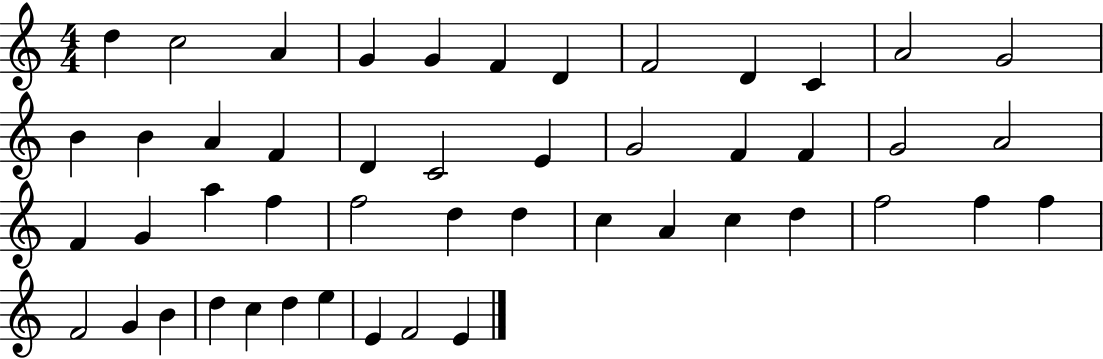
X:1
T:
M:4/4
L:1/8
K:C
d2 c4 A2 | G2 G2 F2 D2 | F4 D2 C2 | A4 G4 |
B2 B2 A2 F2 | D2 C4 E2 | G4 F2 F2 | G4 A4 |
F2 G2 a2 f2 | f4 d2 d2 | c2 A2 c2 d2 | f4 f2 f2 |
F4 G2 B2 | d2 c2 d2 e2 | E2 F4 E2 |]